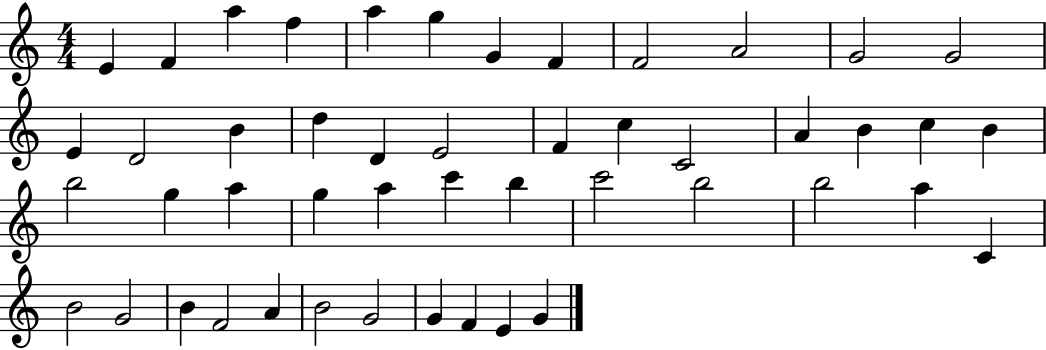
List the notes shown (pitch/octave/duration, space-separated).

E4/q F4/q A5/q F5/q A5/q G5/q G4/q F4/q F4/h A4/h G4/h G4/h E4/q D4/h B4/q D5/q D4/q E4/h F4/q C5/q C4/h A4/q B4/q C5/q B4/q B5/h G5/q A5/q G5/q A5/q C6/q B5/q C6/h B5/h B5/h A5/q C4/q B4/h G4/h B4/q F4/h A4/q B4/h G4/h G4/q F4/q E4/q G4/q